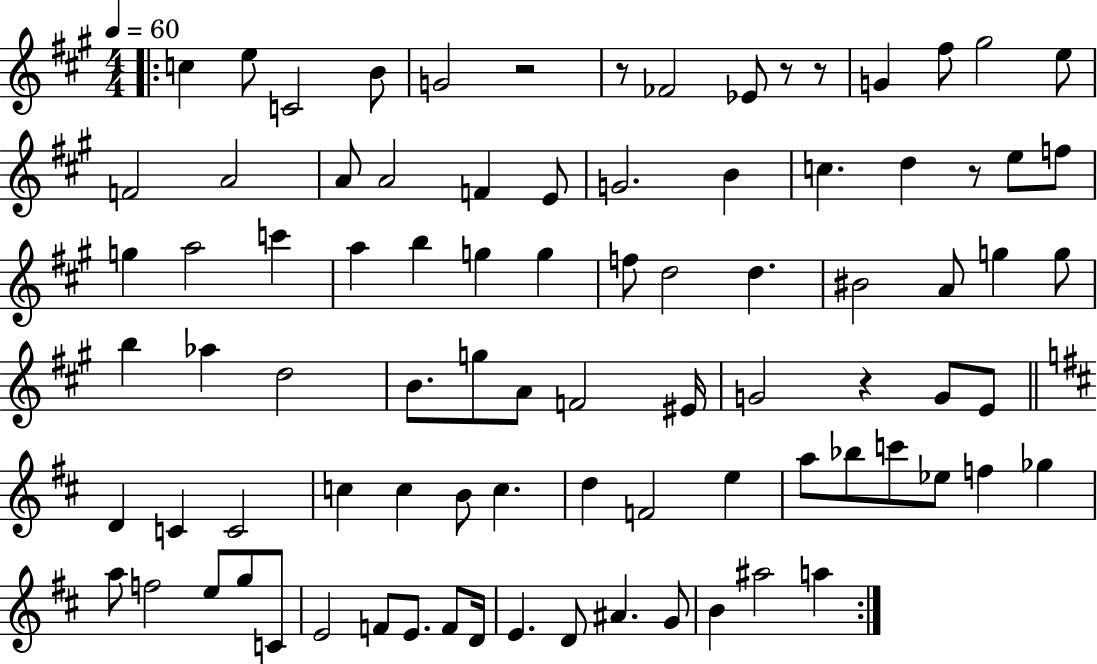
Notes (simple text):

C5/q E5/e C4/h B4/e G4/h R/h R/e Fb4/h Eb4/e R/e R/e G4/q F#5/e G#5/h E5/e F4/h A4/h A4/e A4/h F4/q E4/e G4/h. B4/q C5/q. D5/q R/e E5/e F5/e G5/q A5/h C6/q A5/q B5/q G5/q G5/q F5/e D5/h D5/q. B#4/h A4/e G5/q G5/e B5/q Ab5/q D5/h B4/e. G5/e A4/e F4/h E#4/s G4/h R/q G4/e E4/e D4/q C4/q C4/h C5/q C5/q B4/e C5/q. D5/q F4/h E5/q A5/e Bb5/e C6/e Eb5/e F5/q Gb5/q A5/e F5/h E5/e G5/e C4/e E4/h F4/e E4/e. F4/e D4/s E4/q. D4/e A#4/q. G4/e B4/q A#5/h A5/q